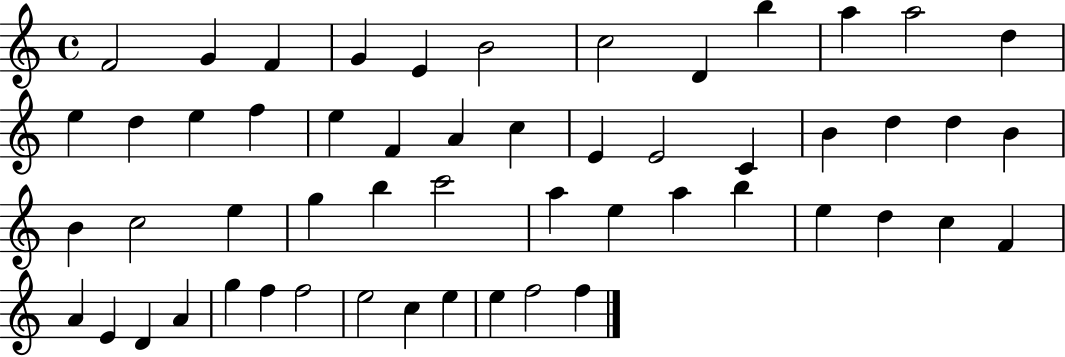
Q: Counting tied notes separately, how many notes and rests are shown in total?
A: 54